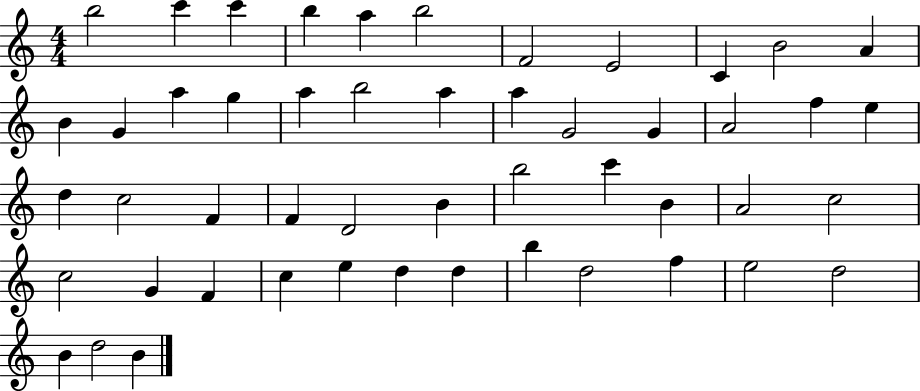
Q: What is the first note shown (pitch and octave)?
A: B5